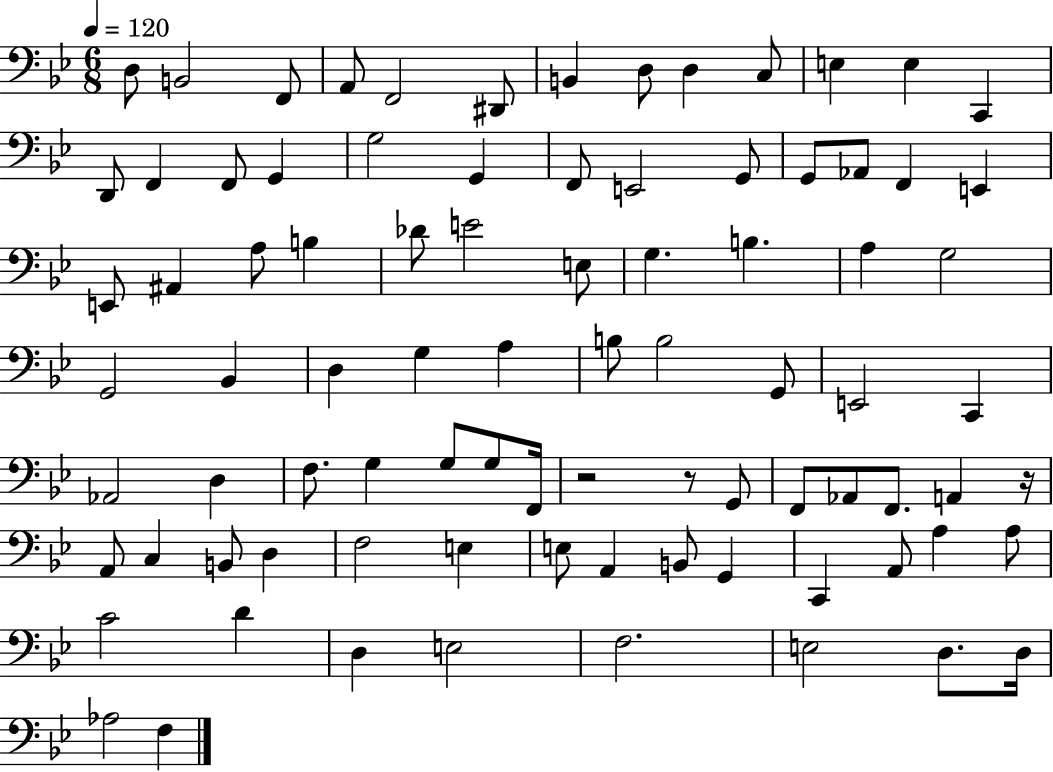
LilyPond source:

{
  \clef bass
  \numericTimeSignature
  \time 6/8
  \key bes \major
  \tempo 4 = 120
  d8 b,2 f,8 | a,8 f,2 dis,8 | b,4 d8 d4 c8 | e4 e4 c,4 | \break d,8 f,4 f,8 g,4 | g2 g,4 | f,8 e,2 g,8 | g,8 aes,8 f,4 e,4 | \break e,8 ais,4 a8 b4 | des'8 e'2 e8 | g4. b4. | a4 g2 | \break g,2 bes,4 | d4 g4 a4 | b8 b2 g,8 | e,2 c,4 | \break aes,2 d4 | f8. g4 g8 g8 f,16 | r2 r8 g,8 | f,8 aes,8 f,8. a,4 r16 | \break a,8 c4 b,8 d4 | f2 e4 | e8 a,4 b,8 g,4 | c,4 a,8 a4 a8 | \break c'2 d'4 | d4 e2 | f2. | e2 d8. d16 | \break aes2 f4 | \bar "|."
}